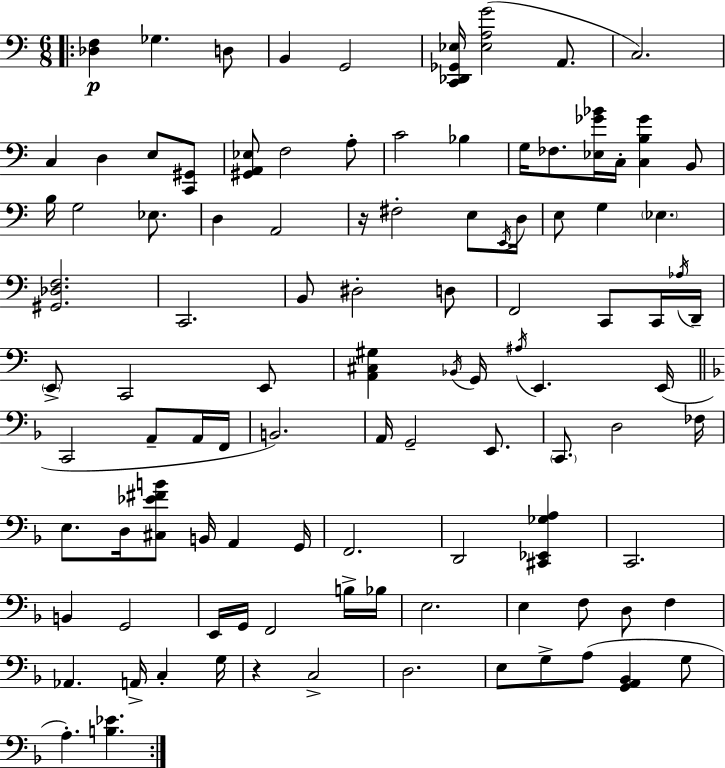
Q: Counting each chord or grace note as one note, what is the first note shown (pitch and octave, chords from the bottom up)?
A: [Db3,F3]